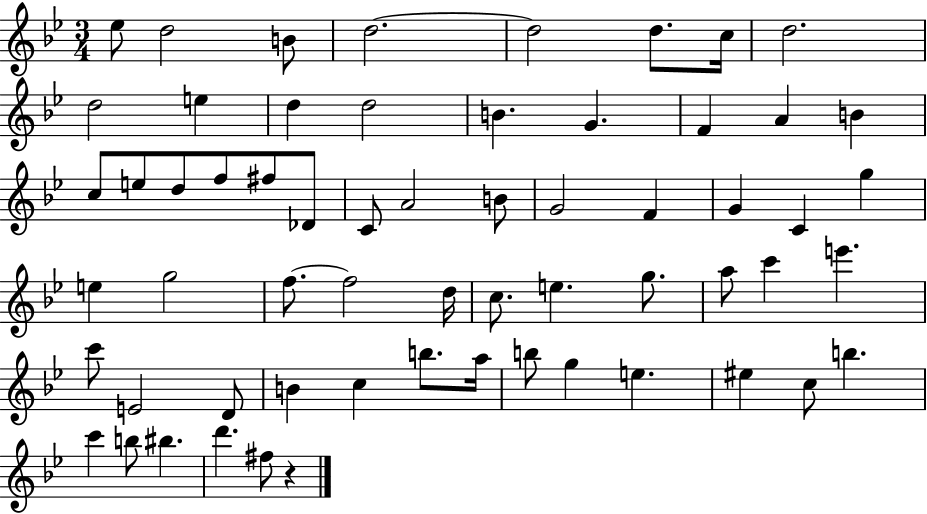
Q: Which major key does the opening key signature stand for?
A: Bb major